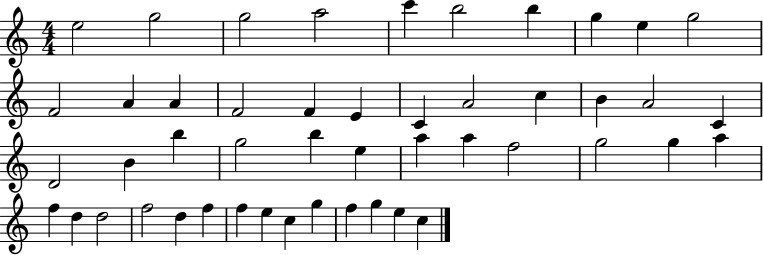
X:1
T:
M:4/4
L:1/8
K:C
e4 g4 | g4 a4 | c'2 b4 b2 | g2 e2 g4 |
F4 A2 A2 | F4 F2 E2 | C2 A4 c2 | B2 A4 C2 |
D4 B2 b2 | g4 b2 e2 | a2 a2 f4 | g4 g2 a2 |
f2 d2 d4 | f4 d2 f2 | f2 e2 c2 g2 | f2 g2 e2 c2 |]